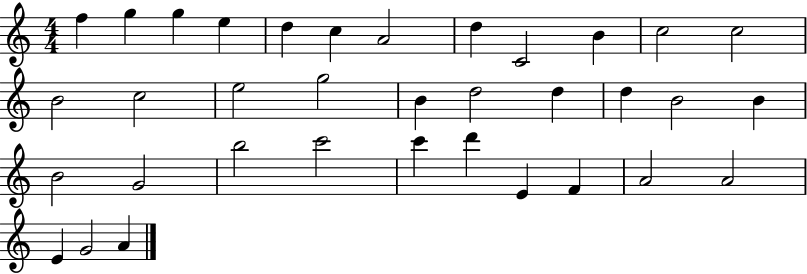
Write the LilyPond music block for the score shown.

{
  \clef treble
  \numericTimeSignature
  \time 4/4
  \key c \major
  f''4 g''4 g''4 e''4 | d''4 c''4 a'2 | d''4 c'2 b'4 | c''2 c''2 | \break b'2 c''2 | e''2 g''2 | b'4 d''2 d''4 | d''4 b'2 b'4 | \break b'2 g'2 | b''2 c'''2 | c'''4 d'''4 e'4 f'4 | a'2 a'2 | \break e'4 g'2 a'4 | \bar "|."
}